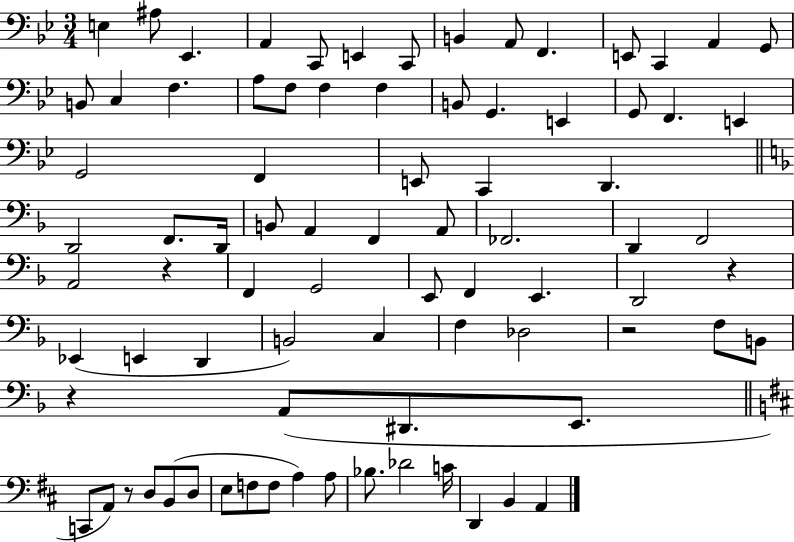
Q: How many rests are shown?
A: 5